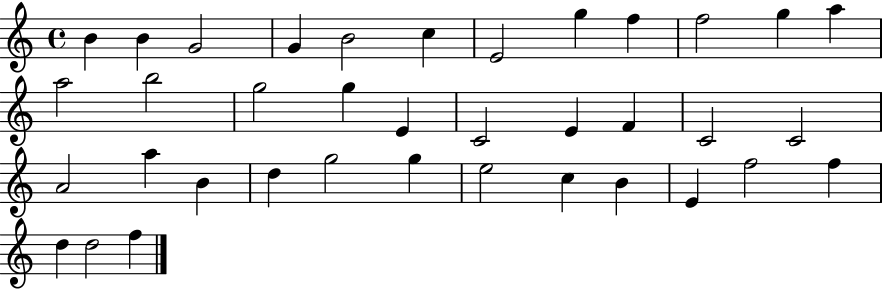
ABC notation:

X:1
T:
M:C
L:1/8
K:C
B2 B2 G4 | G2 B4 c2 | E4 g2 f2 | f4 g2 a2 |
a4 b4 | g4 g2 E2 | C4 E2 F2 | C4 C4 |
A4 a2 B2 | d2 g4 g2 | e4 c2 B2 | E2 f4 f2 |
d2 d4 f2 |]